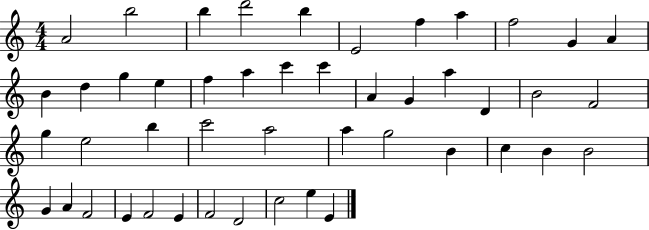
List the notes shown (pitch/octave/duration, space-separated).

A4/h B5/h B5/q D6/h B5/q E4/h F5/q A5/q F5/h G4/q A4/q B4/q D5/q G5/q E5/q F5/q A5/q C6/q C6/q A4/q G4/q A5/q D4/q B4/h F4/h G5/q E5/h B5/q C6/h A5/h A5/q G5/h B4/q C5/q B4/q B4/h G4/q A4/q F4/h E4/q F4/h E4/q F4/h D4/h C5/h E5/q E4/q